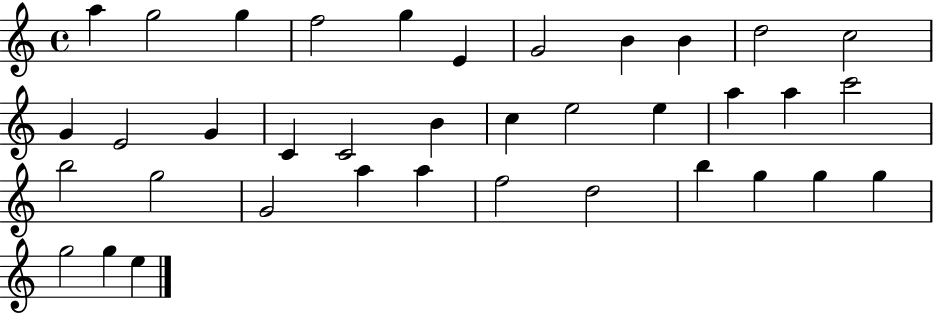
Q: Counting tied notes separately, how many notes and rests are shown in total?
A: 37